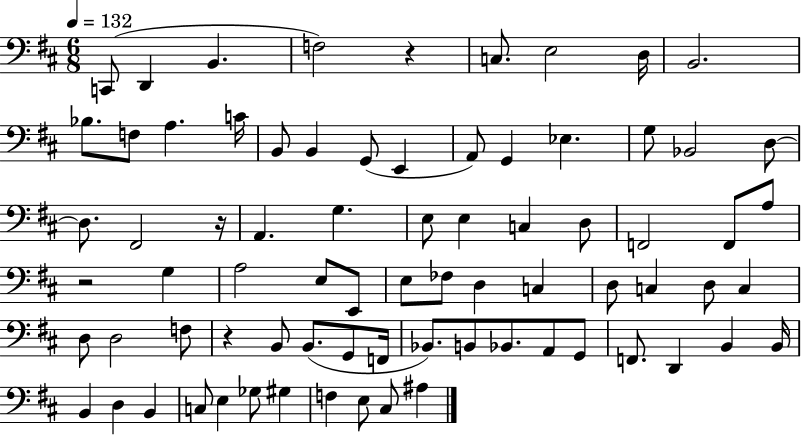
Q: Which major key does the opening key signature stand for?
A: D major